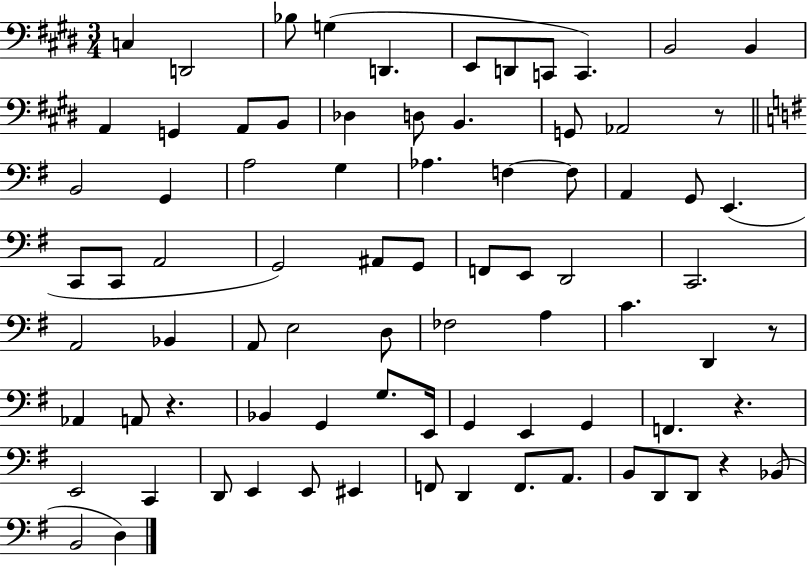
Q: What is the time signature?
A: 3/4